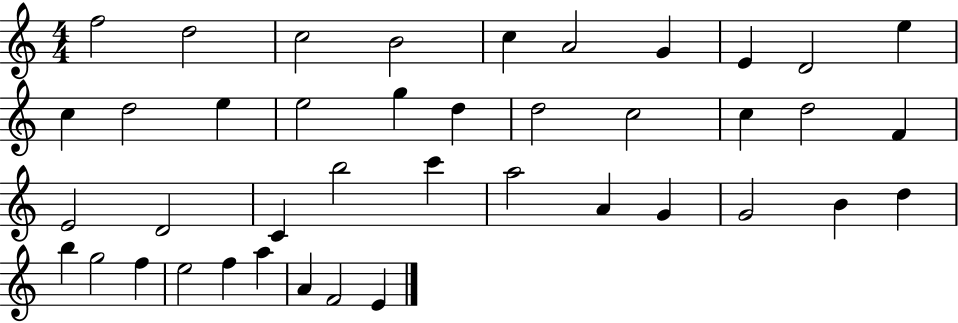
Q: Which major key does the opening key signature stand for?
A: C major